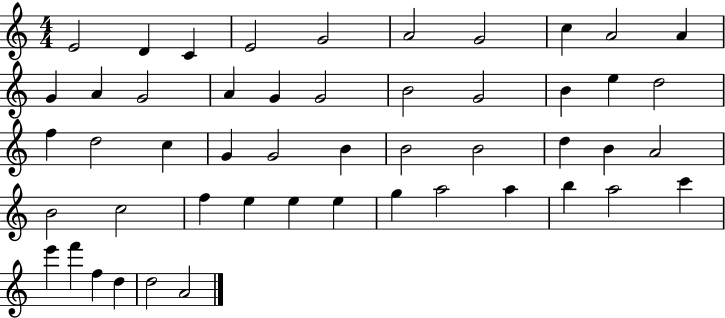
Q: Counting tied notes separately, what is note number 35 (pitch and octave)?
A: F5